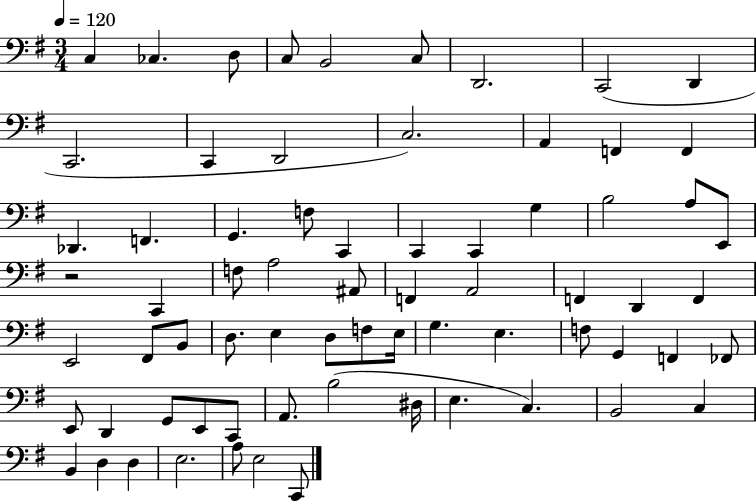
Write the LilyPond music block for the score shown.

{
  \clef bass
  \numericTimeSignature
  \time 3/4
  \key g \major
  \tempo 4 = 120
  c4 ces4. d8 | c8 b,2 c8 | d,2. | c,2( d,4 | \break c,2. | c,4 d,2 | c2.) | a,4 f,4 f,4 | \break des,4. f,4. | g,4. f8 c,4 | c,4 c,4 g4 | b2 a8 e,8 | \break r2 c,4 | f8 a2 ais,8 | f,4 a,2 | f,4 d,4 f,4 | \break e,2 fis,8 b,8 | d8. e4 d8 f8 e16 | g4. e4. | f8 g,4 f,4 fes,8 | \break e,8 d,4 g,8 e,8 c,8 | a,8. b2( dis16 | e4. c4.) | b,2 c4 | \break b,4 d4 d4 | e2. | a8 e2 c,8 | \bar "|."
}